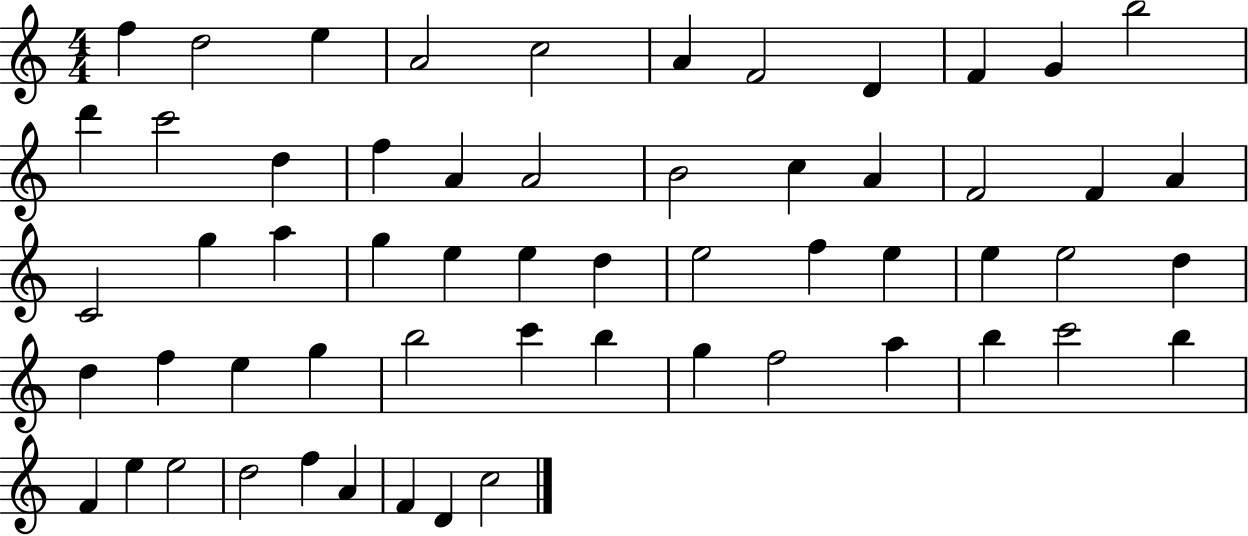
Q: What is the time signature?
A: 4/4